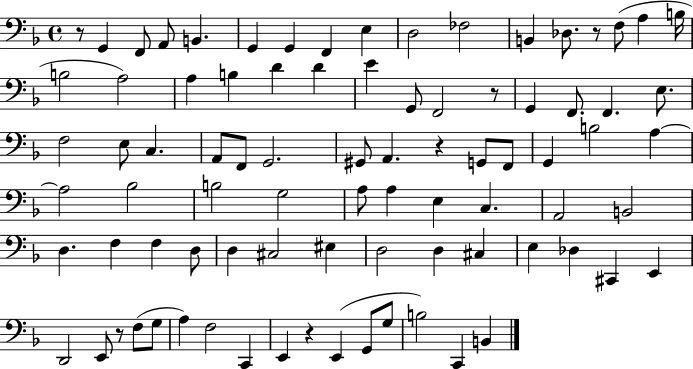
R/e G2/q F2/e A2/e B2/q. G2/q G2/q F2/q E3/q D3/h Fb3/h B2/q Db3/e. R/e F3/e A3/q B3/s B3/h A3/h A3/q B3/q D4/q D4/q E4/q G2/e F2/h R/e G2/q F2/e. F2/q. E3/e. F3/h E3/e C3/q. A2/e F2/e G2/h. G#2/e A2/q. R/q G2/e F2/e G2/q B3/h A3/q A3/h Bb3/h B3/h G3/h A3/e A3/q E3/q C3/q. A2/h B2/h D3/q. F3/q F3/q D3/e D3/q C#3/h E#3/q D3/h D3/q C#3/q E3/q Db3/q C#2/q E2/q D2/h E2/e R/e F3/e G3/e A3/q F3/h C2/q E2/q R/q E2/q G2/e G3/e B3/h C2/q B2/q